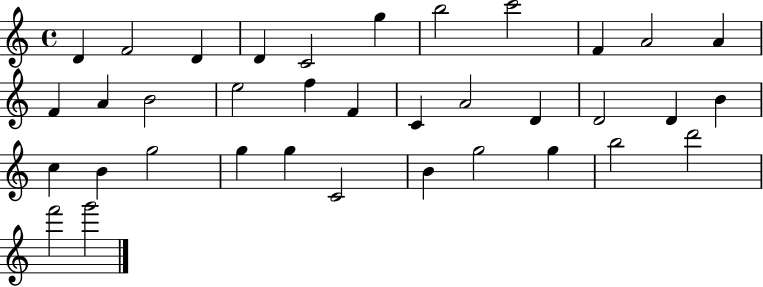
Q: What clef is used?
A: treble